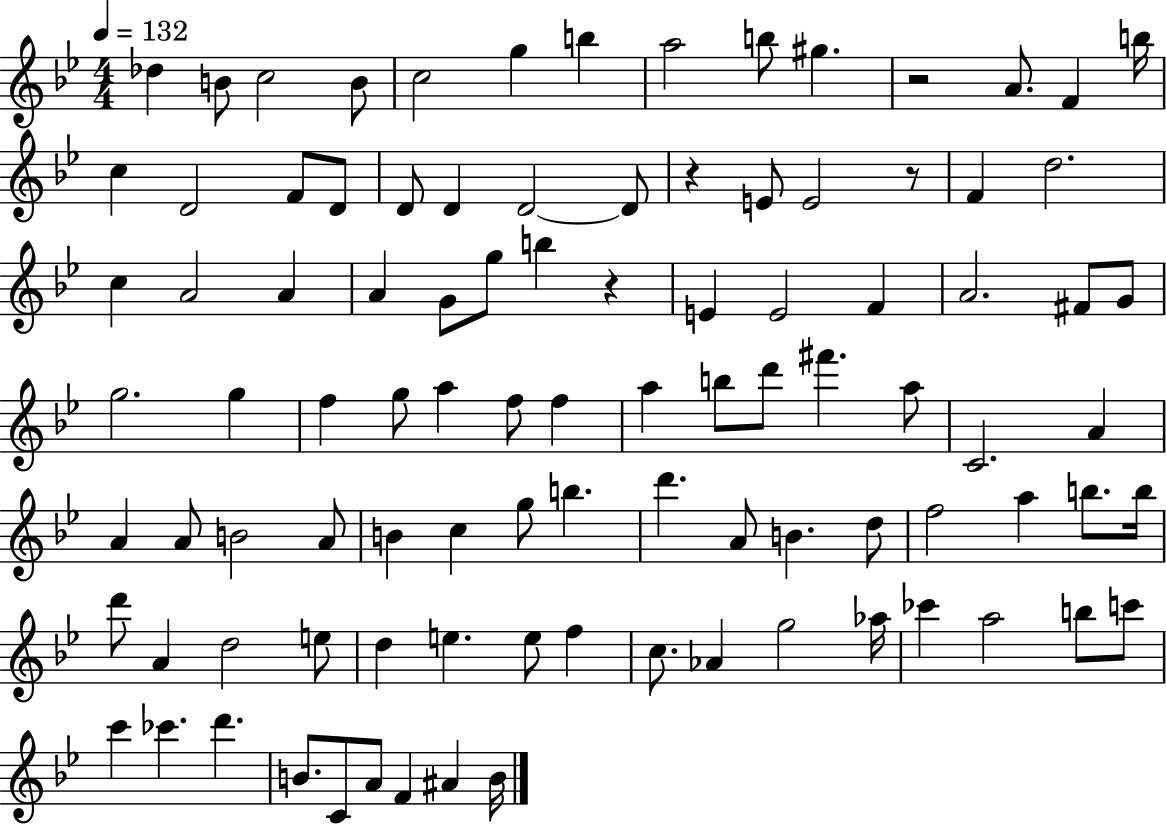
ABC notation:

X:1
T:
M:4/4
L:1/8
Q:1/4=132
K:Bb
_d2 =B c4 =B | c4 g2 =b2 | a4 =b ^g3 | z4 A3/2 F2 =b/2 |
c2 D4 F D | D D2 D4- D | z2 =E =E4 z | F2 d6 |
c2 A4 A2 | A2 G g =b2 z2 | =E2 =E4 F2 | A6 ^F G |
g6 g2 | f2 g a2 f f2 | a2 =b d' ^f'3 a | C6 A2 |
A2 A =B4 A | =B2 c2 g =b3 | d'3 A =B3 d | f4 a2 =b3/2 =b/2 |
d' A2 d4 =e | d2 =e3 =e f2 | c3/2 _A2 g4 _a/2 | _c'2 a4 =b =c' |
c'2 _c'3 d'3 | =B3/2 C A F2 ^A2 =B/2 |]